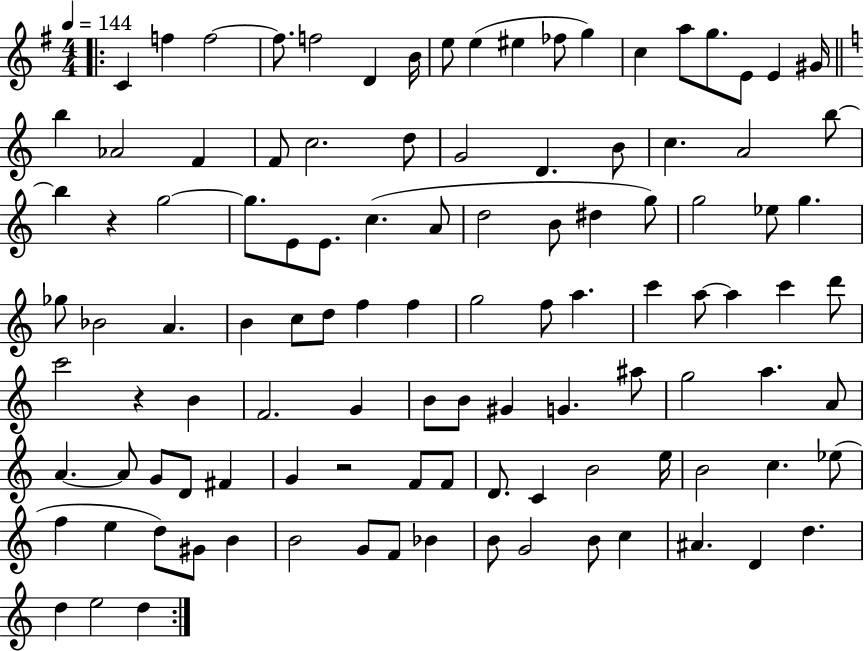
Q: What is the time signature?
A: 4/4